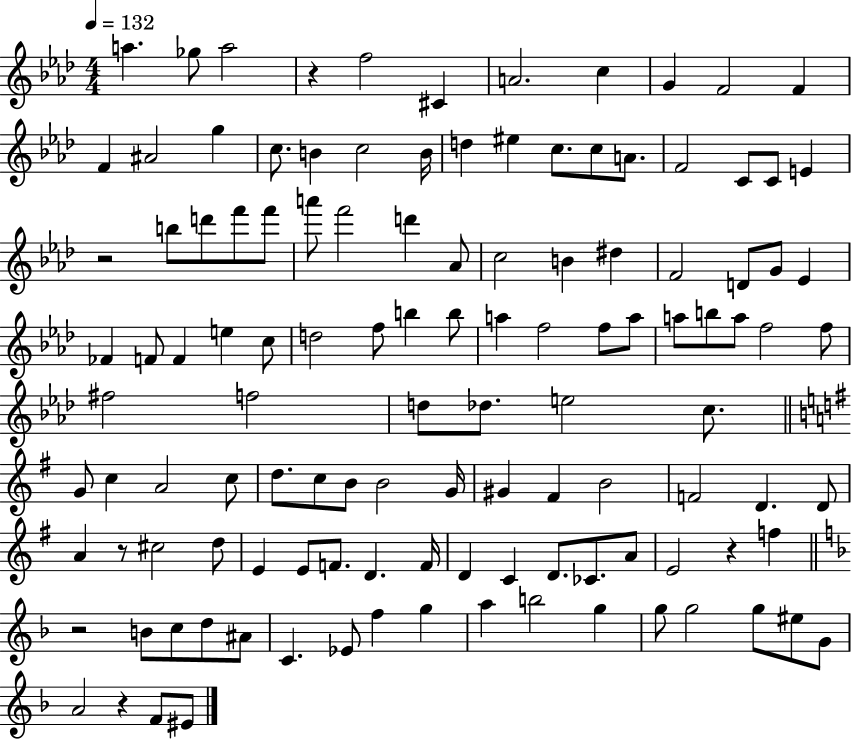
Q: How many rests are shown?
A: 6